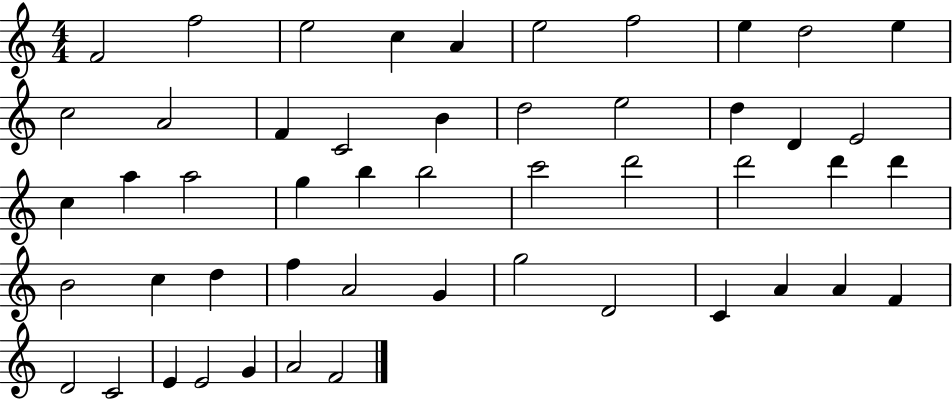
F4/h F5/h E5/h C5/q A4/q E5/h F5/h E5/q D5/h E5/q C5/h A4/h F4/q C4/h B4/q D5/h E5/h D5/q D4/q E4/h C5/q A5/q A5/h G5/q B5/q B5/h C6/h D6/h D6/h D6/q D6/q B4/h C5/q D5/q F5/q A4/h G4/q G5/h D4/h C4/q A4/q A4/q F4/q D4/h C4/h E4/q E4/h G4/q A4/h F4/h